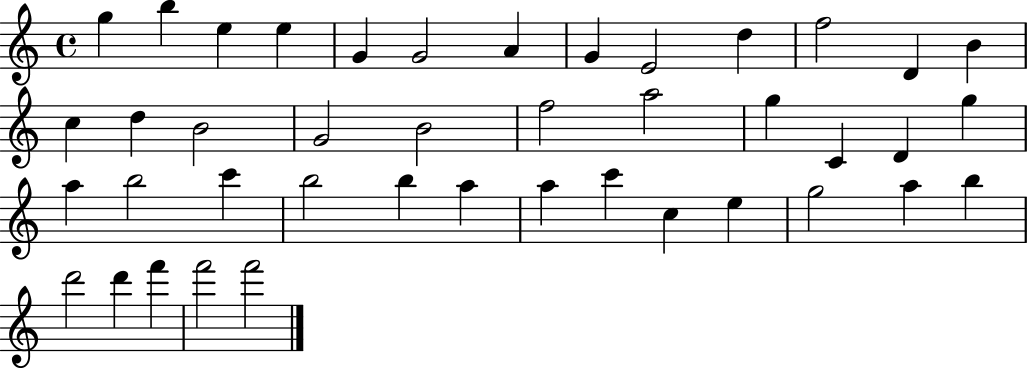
X:1
T:
M:C
L:1/8
K:C
g2 b2 e2 e2 | G2 G4 A2 | G2 E4 d2 | f4 D2 B2 |
c2 d2 B4 | G4 B4 | f4 a4 | g2 C2 D2 g2 |
a2 b4 c'2 | b4 b2 a2 | a2 c'2 c2 e2 | g4 a2 b2 |
d'4 d'2 f'2 | f'4 f'4 |]